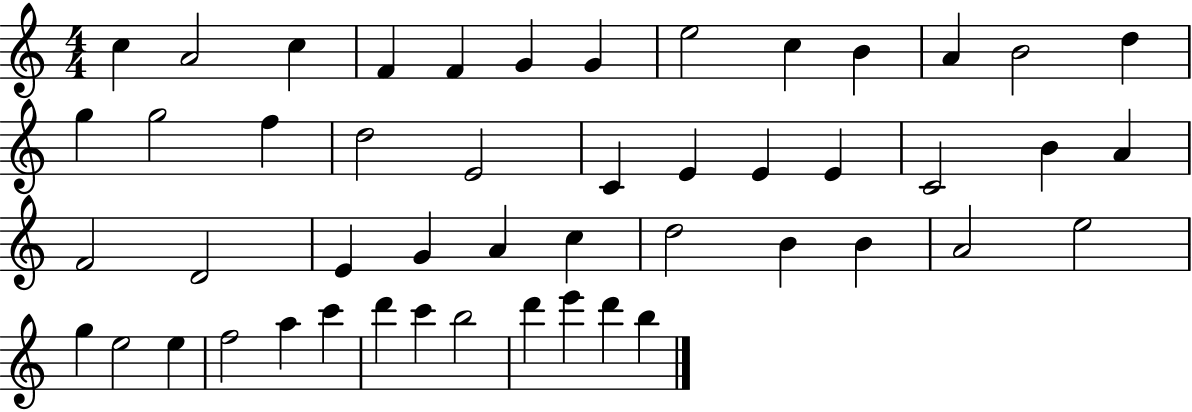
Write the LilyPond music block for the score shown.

{
  \clef treble
  \numericTimeSignature
  \time 4/4
  \key c \major
  c''4 a'2 c''4 | f'4 f'4 g'4 g'4 | e''2 c''4 b'4 | a'4 b'2 d''4 | \break g''4 g''2 f''4 | d''2 e'2 | c'4 e'4 e'4 e'4 | c'2 b'4 a'4 | \break f'2 d'2 | e'4 g'4 a'4 c''4 | d''2 b'4 b'4 | a'2 e''2 | \break g''4 e''2 e''4 | f''2 a''4 c'''4 | d'''4 c'''4 b''2 | d'''4 e'''4 d'''4 b''4 | \break \bar "|."
}